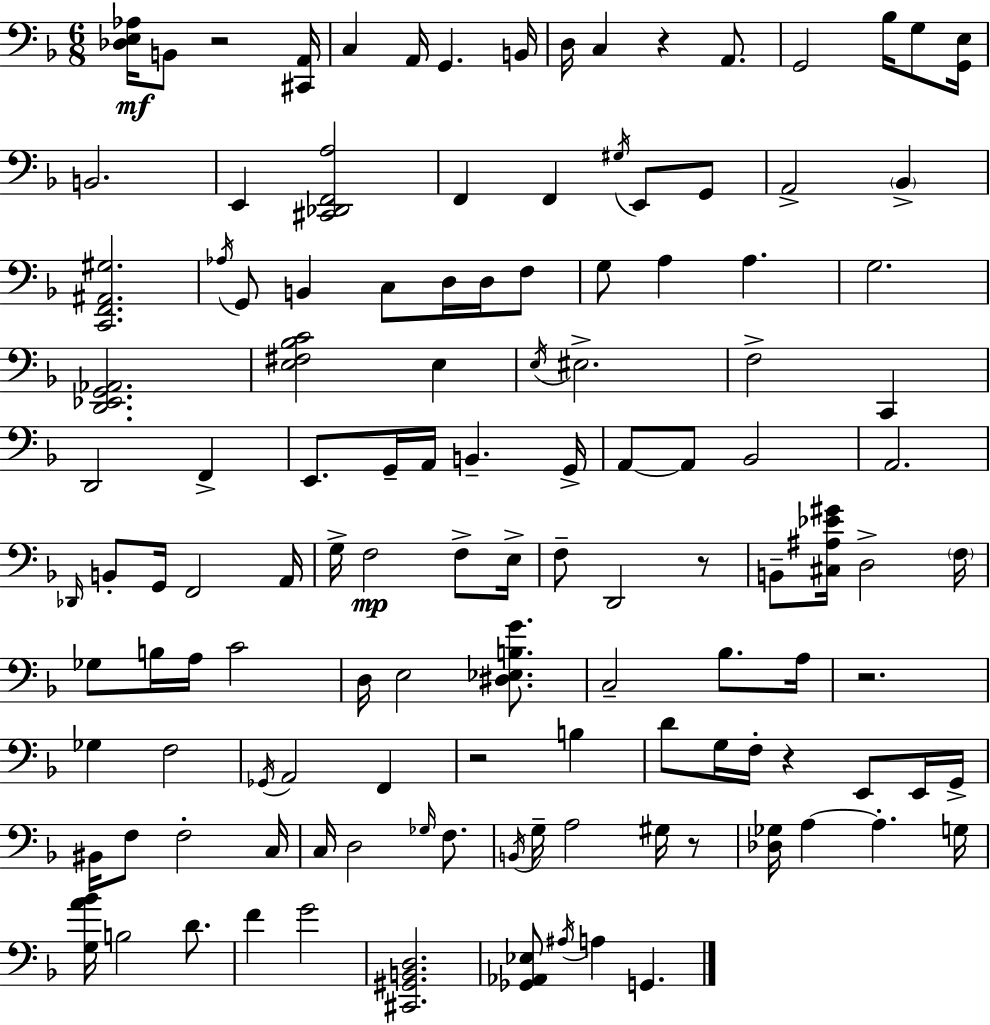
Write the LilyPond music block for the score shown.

{
  \clef bass
  \numericTimeSignature
  \time 6/8
  \key f \major
  <des e aes>16\mf b,8 r2 <cis, a,>16 | c4 a,16 g,4. b,16 | d16 c4 r4 a,8. | g,2 bes16 g8 <g, e>16 | \break b,2. | e,4 <cis, des, f, a>2 | f,4 f,4 \acciaccatura { gis16 } e,8 g,8 | a,2-> \parenthesize bes,4-> | \break <c, f, ais, gis>2. | \acciaccatura { aes16 } g,8 b,4 c8 d16 d16 f8 | g8 a4 a4. | g2. | \break <d, ees, g, aes,>2. | <e fis bes c'>2 e4 | \acciaccatura { e16 } eis2.-> | f2-> c,4 | \break d,2 f,4-> | e,8. g,16-- a,16 b,4.-- g,16-> | a,8~ a,8 bes,2 | a,2. | \break \grace { des,16 } b,8-. g,16 f,2 a,16 | g16-> f2\mp f8-> e16-> | f8-- d,2 r8 | b,8-- <cis ais ees' gis'>16 d2-> \parenthesize f16 | \break ges8 b16 a16 c'2 | d16 e2 <dis ees b g'>8. | c2-- bes8. a16 | r2. | \break ges4 f2 | \acciaccatura { ges,16 } a,2 f,4 | r2 b4 | d'8 g16 f16-. r4 e,8 e,16 g,16-> | \break bis,16 f8 f2-. c16 | c16 d2 \grace { ges16 } f8. | \acciaccatura { b,16 } g16-- a2 gis16 r8 | <des ges>16 a4~ a4.-. g16 | \break <g a' bes'>16 b2 d'8. | f'4 g'2 | <cis, gis, b, d>2. | <ges, aes, ees>8 \acciaccatura { ais16 } a4 g,4. | \break \bar "|."
}